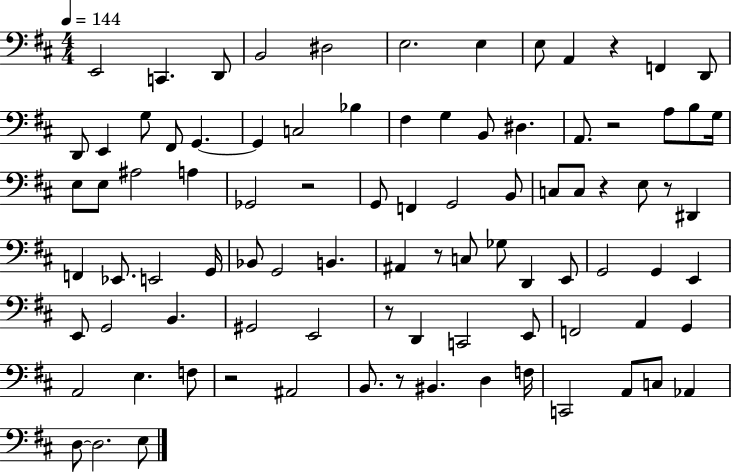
{
  \clef bass
  \numericTimeSignature
  \time 4/4
  \key d \major
  \tempo 4 = 144
  e,2 c,4. d,8 | b,2 dis2 | e2. e4 | e8 a,4 r4 f,4 d,8 | \break d,8 e,4 g8 fis,8 g,4.~ | g,4 c2 bes4 | fis4 g4 b,8 dis4. | a,8. r2 a8 b8 g16 | \break e8 e8 ais2 a4 | ges,2 r2 | g,8 f,4 g,2 b,8 | c8 c8 r4 e8 r8 dis,4 | \break f,4 ees,8. e,2 g,16 | bes,8 g,2 b,4. | ais,4 r8 c8 ges8 d,4 e,8 | g,2 g,4 e,4 | \break e,8 g,2 b,4. | gis,2 e,2 | r8 d,4 c,2 e,8 | f,2 a,4 g,4 | \break a,2 e4. f8 | r2 ais,2 | b,8. r8 bis,4. d4 f16 | c,2 a,8 c8 aes,4 | \break d8~ d2. e8 | \bar "|."
}